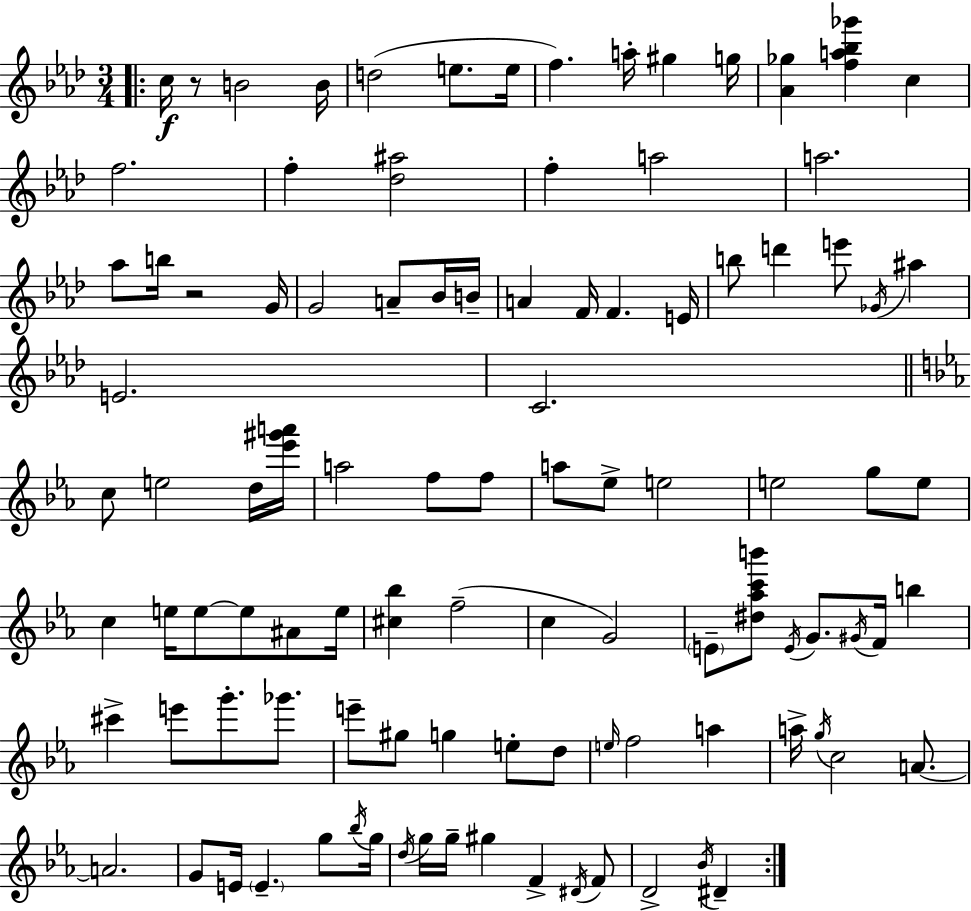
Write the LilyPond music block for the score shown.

{
  \clef treble
  \numericTimeSignature
  \time 3/4
  \key aes \major
  \repeat volta 2 { \bar ".|:" c''16\f r8 b'2 b'16 | d''2( e''8. e''16 | f''4.) a''16-. gis''4 g''16 | <aes' ges''>4 <f'' a'' bes'' ges'''>4 c''4 | \break f''2. | f''4-. <des'' ais''>2 | f''4-. a''2 | a''2. | \break aes''8 b''16 r2 g'16 | g'2 a'8-- bes'16 b'16-- | a'4 f'16 f'4. e'16 | b''8 d'''4 e'''8 \acciaccatura { ges'16 } ais''4 | \break e'2. | c'2. | \bar "||" \break \key ees \major c''8 e''2 d''16 <ees''' gis''' a'''>16 | a''2 f''8 f''8 | a''8 ees''8-> e''2 | e''2 g''8 e''8 | \break c''4 e''16 e''8~ e''8 ais'8 e''16 | <cis'' bes''>4 f''2--( | c''4 g'2) | \parenthesize e'8-- <dis'' aes'' c''' b'''>8 \acciaccatura { e'16 } g'8. \acciaccatura { gis'16 } f'16 b''4 | \break cis'''4-> e'''8 g'''8.-. ges'''8. | e'''8-- gis''8 g''4 e''8-. d''8 | \grace { e''16 } f''2 a''4 | a''16-> \acciaccatura { g''16 } c''2 a'8.~ | \break a'2. | g'8 e'16 \parenthesize e'4.-- g''8 \acciaccatura { bes''16 } g''16 | \acciaccatura { d''16 } g''16 g''16-- gis''4 f'4-> \acciaccatura { dis'16 } f'8 | d'2-> \acciaccatura { bes'16 } dis'4-- | \break }
}